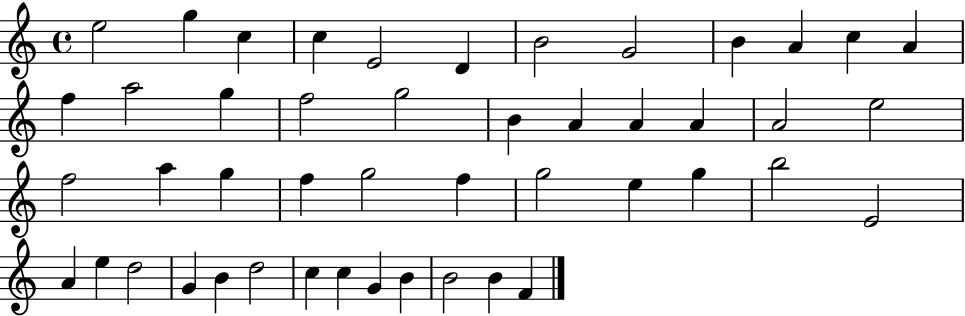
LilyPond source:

{
  \clef treble
  \time 4/4
  \defaultTimeSignature
  \key c \major
  e''2 g''4 c''4 | c''4 e'2 d'4 | b'2 g'2 | b'4 a'4 c''4 a'4 | \break f''4 a''2 g''4 | f''2 g''2 | b'4 a'4 a'4 a'4 | a'2 e''2 | \break f''2 a''4 g''4 | f''4 g''2 f''4 | g''2 e''4 g''4 | b''2 e'2 | \break a'4 e''4 d''2 | g'4 b'4 d''2 | c''4 c''4 g'4 b'4 | b'2 b'4 f'4 | \break \bar "|."
}